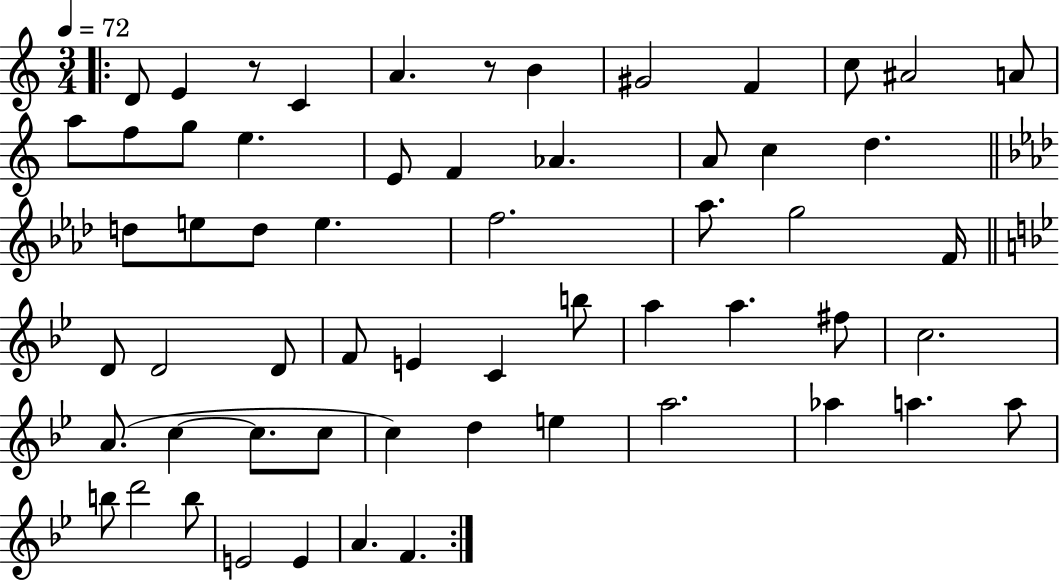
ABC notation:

X:1
T:
M:3/4
L:1/8
Q:1/4=72
K:C
|: D E2 z C2 | A3 z B2 | ^G4 F2 | c ^A4 =A |
a f g e3 | E F2 _A3 | A c2 d3 ||
K:Ab
=d =e =d =e3 | f6 | a3/2 g4 F/2 ||
K:Bb
D D4 D | F =E2 C2 =b | a2 a3 ^f | c6 |
(A3/2 c2- c3/2 c | c2) d2 =e2 | a6 | _a2 =a3 =a |
=b d'4 =b | =E4 =E2 | A3 F3 :|